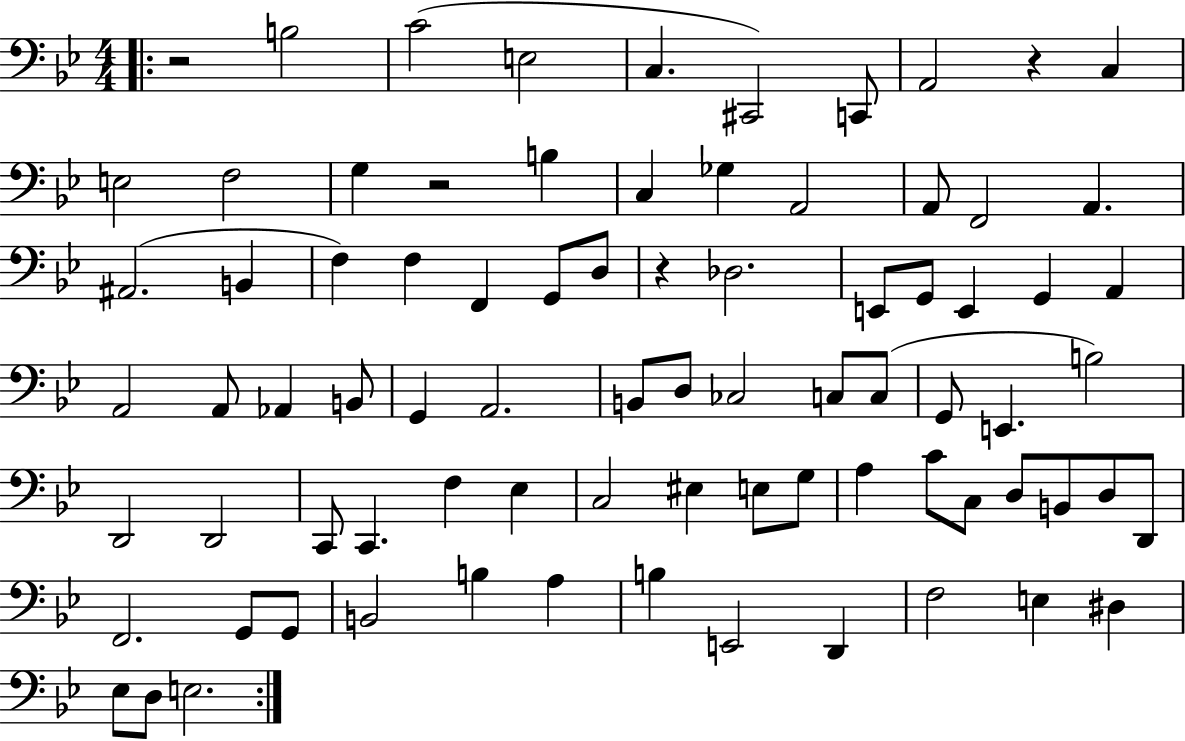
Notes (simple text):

R/h B3/h C4/h E3/h C3/q. C#2/h C2/e A2/h R/q C3/q E3/h F3/h G3/q R/h B3/q C3/q Gb3/q A2/h A2/e F2/h A2/q. A#2/h. B2/q F3/q F3/q F2/q G2/e D3/e R/q Db3/h. E2/e G2/e E2/q G2/q A2/q A2/h A2/e Ab2/q B2/e G2/q A2/h. B2/e D3/e Cb3/h C3/e C3/e G2/e E2/q. B3/h D2/h D2/h C2/e C2/q. F3/q Eb3/q C3/h E#3/q E3/e G3/e A3/q C4/e C3/e D3/e B2/e D3/e D2/e F2/h. G2/e G2/e B2/h B3/q A3/q B3/q E2/h D2/q F3/h E3/q D#3/q Eb3/e D3/e E3/h.